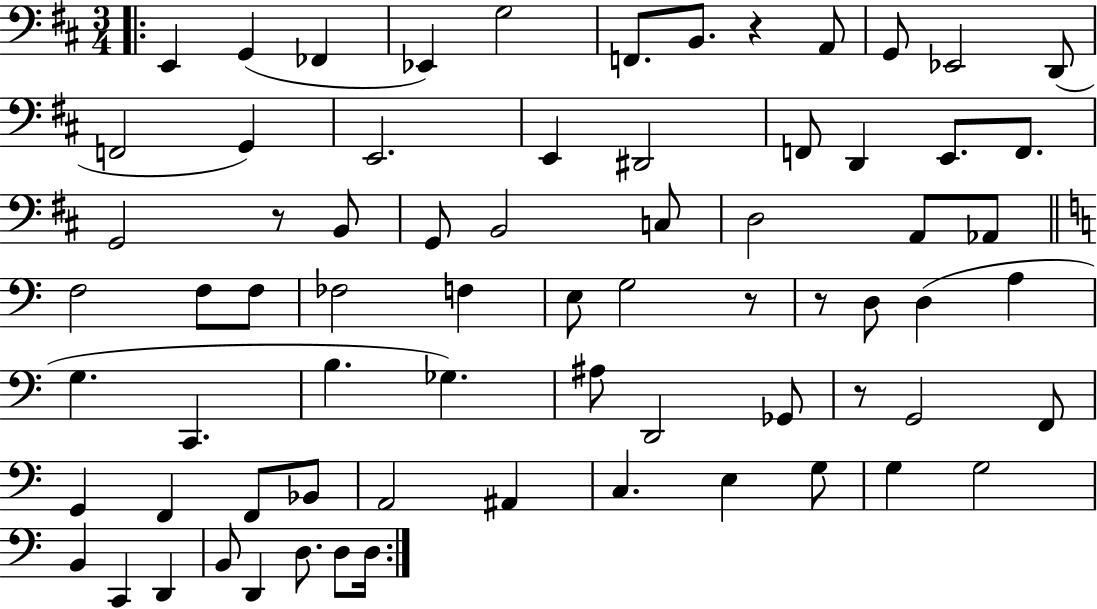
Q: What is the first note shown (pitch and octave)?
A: E2